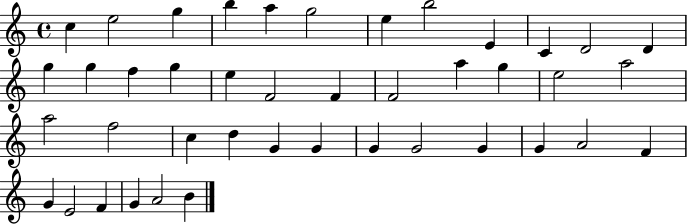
X:1
T:
M:C
L:1/8
K:C
c2 e4 g2 | b2 a2 g4 | e2 b4 E2 | C2 D4 D2 |
g2 g2 f2 g2 | e2 F4 F2 | F4 a2 g2 | e4 a4 |
a4 f4 | c2 d2 G2 G2 | G2 G4 G2 | G2 A4 F2 |
G2 E4 F2 | G2 A4 B2 |]